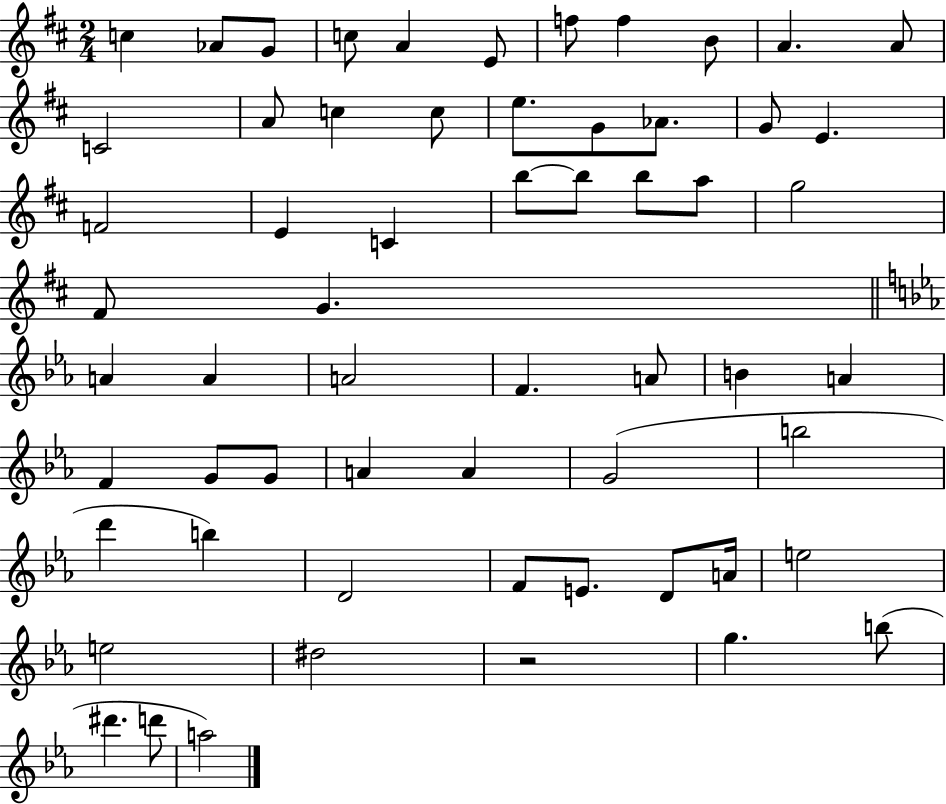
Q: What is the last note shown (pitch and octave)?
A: A5